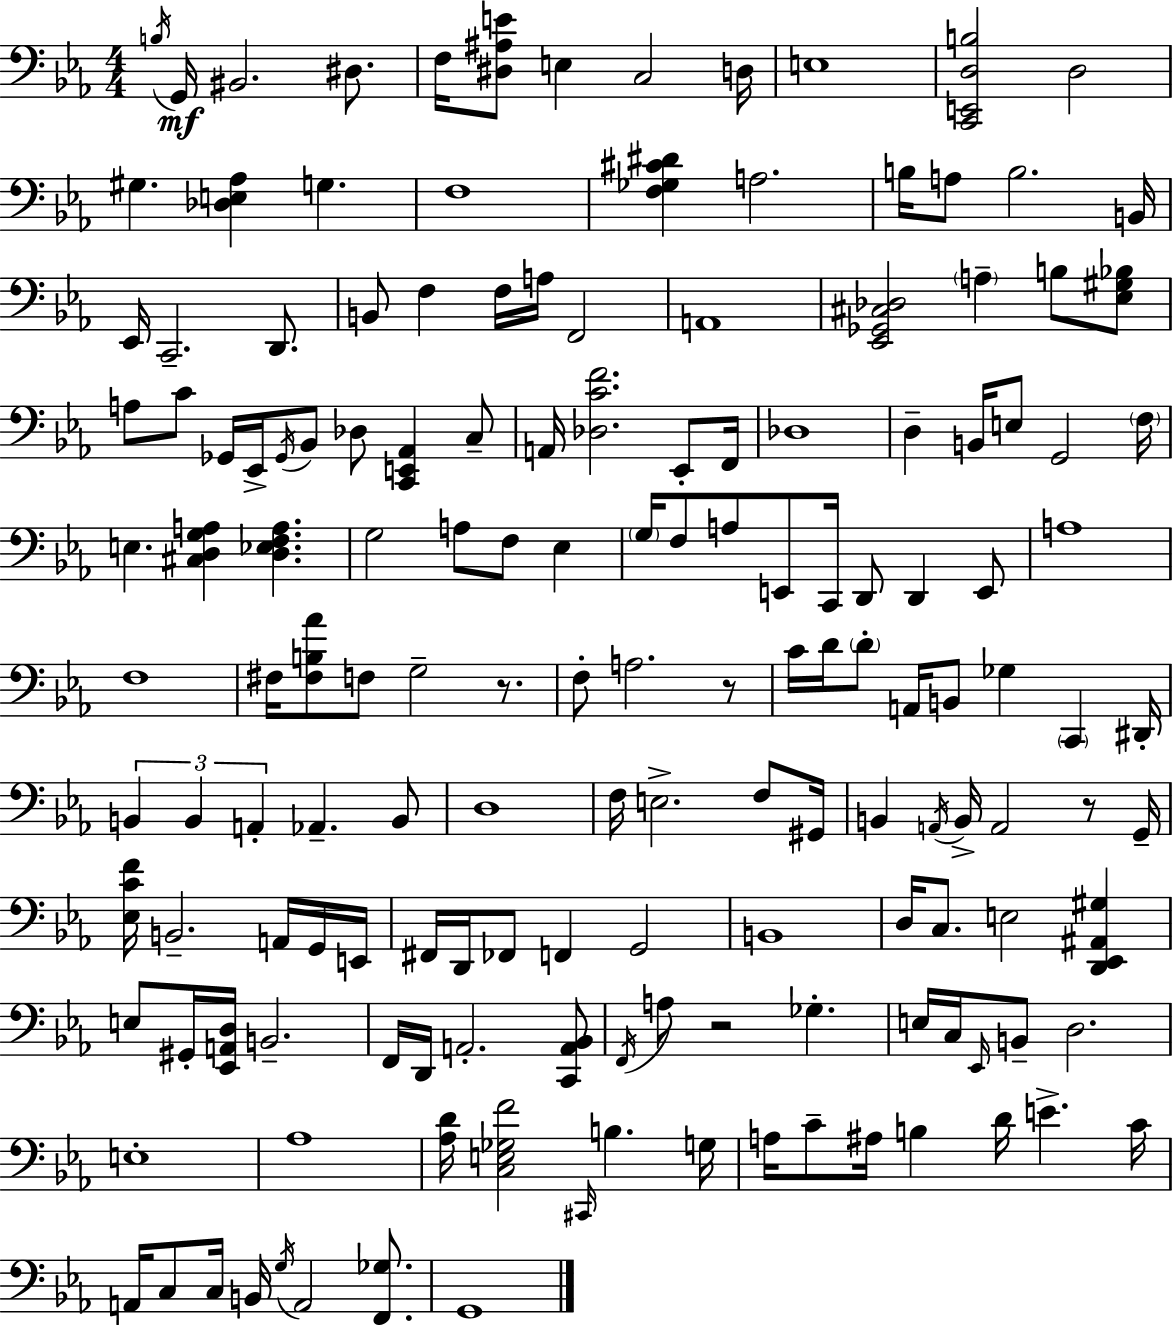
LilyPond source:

{
  \clef bass
  \numericTimeSignature
  \time 4/4
  \key c \minor
  \acciaccatura { b16 }\mf g,16 bis,2. dis8. | f16 <dis ais e'>8 e4 c2 d16 | e1 | <c, e, d b>2 d2 | \break gis4. <des e aes>4 g4. | f1 | <f ges cis' dis'>4 a2. | b16 a8 b2. b,16 | \break ees,16 c,2.-- d,8. | b,8 f4 f16 a16 f,2 | a,1 | <ees, ges, cis des>2 \parenthesize a4-- b8 <ees gis bes>8 | \break a8 c'8 ges,16 ees,16-> \acciaccatura { ges,16 } bes,8 des8 <c, e, aes,>4 c8-- | a,16 <des c' f'>2. ees,8-. f,16 | des1 | d4-- b,16 e8 g,2 \parenthesize f16 | \break e4. <cis d g a>4 <d ees f a>4. | g2 a8 f8 ees4 | \parenthesize g16 f8 a8 e,8 c,16 d,8 d,4 e,8 | a1 | \break f1 | fis16 <fis b aes'>8 f8 g2-- r8. | f8-. a2. r8 | c'16 d'16 \parenthesize d'8-. a,16 b,8 ges4 \parenthesize c,4 dis,16-. | \break \tuplet 3/2 { b,4 b,4 a,4-. } aes,4.-- b,8 | d1 | f16 e2.-> f8 gis,16 | b,4 \acciaccatura { a,16 } b,16-> a,2 r8 g,16-- | \break <ees c' f'>16 b,2.-- a,16 g,16 e,16 | fis,16 d,16 fes,8 f,4 g,2 | b,1 | d16 c8. e2 <d, ees, ais, gis>4 | \break e8 gis,16-. <ees, a, d>16 b,2.-- | f,16 d,16 a,2.-. <c, a, bes,>8 | \acciaccatura { f,16 } a8 r2 ges4.-. | e16 c16 \grace { ees,16 } b,8-- d2. | \break e1-. | aes1 | <aes d'>16 <c e ges f'>2 \grace { cis,16 } b4. g16 | a16 c'8-- ais16 b4 d'16 e'4.-> c'16 | \break a,16 c8 c16 b,16 \acciaccatura { g16 } a,2 <f, ges>8. | g,1 | \bar "|."
}